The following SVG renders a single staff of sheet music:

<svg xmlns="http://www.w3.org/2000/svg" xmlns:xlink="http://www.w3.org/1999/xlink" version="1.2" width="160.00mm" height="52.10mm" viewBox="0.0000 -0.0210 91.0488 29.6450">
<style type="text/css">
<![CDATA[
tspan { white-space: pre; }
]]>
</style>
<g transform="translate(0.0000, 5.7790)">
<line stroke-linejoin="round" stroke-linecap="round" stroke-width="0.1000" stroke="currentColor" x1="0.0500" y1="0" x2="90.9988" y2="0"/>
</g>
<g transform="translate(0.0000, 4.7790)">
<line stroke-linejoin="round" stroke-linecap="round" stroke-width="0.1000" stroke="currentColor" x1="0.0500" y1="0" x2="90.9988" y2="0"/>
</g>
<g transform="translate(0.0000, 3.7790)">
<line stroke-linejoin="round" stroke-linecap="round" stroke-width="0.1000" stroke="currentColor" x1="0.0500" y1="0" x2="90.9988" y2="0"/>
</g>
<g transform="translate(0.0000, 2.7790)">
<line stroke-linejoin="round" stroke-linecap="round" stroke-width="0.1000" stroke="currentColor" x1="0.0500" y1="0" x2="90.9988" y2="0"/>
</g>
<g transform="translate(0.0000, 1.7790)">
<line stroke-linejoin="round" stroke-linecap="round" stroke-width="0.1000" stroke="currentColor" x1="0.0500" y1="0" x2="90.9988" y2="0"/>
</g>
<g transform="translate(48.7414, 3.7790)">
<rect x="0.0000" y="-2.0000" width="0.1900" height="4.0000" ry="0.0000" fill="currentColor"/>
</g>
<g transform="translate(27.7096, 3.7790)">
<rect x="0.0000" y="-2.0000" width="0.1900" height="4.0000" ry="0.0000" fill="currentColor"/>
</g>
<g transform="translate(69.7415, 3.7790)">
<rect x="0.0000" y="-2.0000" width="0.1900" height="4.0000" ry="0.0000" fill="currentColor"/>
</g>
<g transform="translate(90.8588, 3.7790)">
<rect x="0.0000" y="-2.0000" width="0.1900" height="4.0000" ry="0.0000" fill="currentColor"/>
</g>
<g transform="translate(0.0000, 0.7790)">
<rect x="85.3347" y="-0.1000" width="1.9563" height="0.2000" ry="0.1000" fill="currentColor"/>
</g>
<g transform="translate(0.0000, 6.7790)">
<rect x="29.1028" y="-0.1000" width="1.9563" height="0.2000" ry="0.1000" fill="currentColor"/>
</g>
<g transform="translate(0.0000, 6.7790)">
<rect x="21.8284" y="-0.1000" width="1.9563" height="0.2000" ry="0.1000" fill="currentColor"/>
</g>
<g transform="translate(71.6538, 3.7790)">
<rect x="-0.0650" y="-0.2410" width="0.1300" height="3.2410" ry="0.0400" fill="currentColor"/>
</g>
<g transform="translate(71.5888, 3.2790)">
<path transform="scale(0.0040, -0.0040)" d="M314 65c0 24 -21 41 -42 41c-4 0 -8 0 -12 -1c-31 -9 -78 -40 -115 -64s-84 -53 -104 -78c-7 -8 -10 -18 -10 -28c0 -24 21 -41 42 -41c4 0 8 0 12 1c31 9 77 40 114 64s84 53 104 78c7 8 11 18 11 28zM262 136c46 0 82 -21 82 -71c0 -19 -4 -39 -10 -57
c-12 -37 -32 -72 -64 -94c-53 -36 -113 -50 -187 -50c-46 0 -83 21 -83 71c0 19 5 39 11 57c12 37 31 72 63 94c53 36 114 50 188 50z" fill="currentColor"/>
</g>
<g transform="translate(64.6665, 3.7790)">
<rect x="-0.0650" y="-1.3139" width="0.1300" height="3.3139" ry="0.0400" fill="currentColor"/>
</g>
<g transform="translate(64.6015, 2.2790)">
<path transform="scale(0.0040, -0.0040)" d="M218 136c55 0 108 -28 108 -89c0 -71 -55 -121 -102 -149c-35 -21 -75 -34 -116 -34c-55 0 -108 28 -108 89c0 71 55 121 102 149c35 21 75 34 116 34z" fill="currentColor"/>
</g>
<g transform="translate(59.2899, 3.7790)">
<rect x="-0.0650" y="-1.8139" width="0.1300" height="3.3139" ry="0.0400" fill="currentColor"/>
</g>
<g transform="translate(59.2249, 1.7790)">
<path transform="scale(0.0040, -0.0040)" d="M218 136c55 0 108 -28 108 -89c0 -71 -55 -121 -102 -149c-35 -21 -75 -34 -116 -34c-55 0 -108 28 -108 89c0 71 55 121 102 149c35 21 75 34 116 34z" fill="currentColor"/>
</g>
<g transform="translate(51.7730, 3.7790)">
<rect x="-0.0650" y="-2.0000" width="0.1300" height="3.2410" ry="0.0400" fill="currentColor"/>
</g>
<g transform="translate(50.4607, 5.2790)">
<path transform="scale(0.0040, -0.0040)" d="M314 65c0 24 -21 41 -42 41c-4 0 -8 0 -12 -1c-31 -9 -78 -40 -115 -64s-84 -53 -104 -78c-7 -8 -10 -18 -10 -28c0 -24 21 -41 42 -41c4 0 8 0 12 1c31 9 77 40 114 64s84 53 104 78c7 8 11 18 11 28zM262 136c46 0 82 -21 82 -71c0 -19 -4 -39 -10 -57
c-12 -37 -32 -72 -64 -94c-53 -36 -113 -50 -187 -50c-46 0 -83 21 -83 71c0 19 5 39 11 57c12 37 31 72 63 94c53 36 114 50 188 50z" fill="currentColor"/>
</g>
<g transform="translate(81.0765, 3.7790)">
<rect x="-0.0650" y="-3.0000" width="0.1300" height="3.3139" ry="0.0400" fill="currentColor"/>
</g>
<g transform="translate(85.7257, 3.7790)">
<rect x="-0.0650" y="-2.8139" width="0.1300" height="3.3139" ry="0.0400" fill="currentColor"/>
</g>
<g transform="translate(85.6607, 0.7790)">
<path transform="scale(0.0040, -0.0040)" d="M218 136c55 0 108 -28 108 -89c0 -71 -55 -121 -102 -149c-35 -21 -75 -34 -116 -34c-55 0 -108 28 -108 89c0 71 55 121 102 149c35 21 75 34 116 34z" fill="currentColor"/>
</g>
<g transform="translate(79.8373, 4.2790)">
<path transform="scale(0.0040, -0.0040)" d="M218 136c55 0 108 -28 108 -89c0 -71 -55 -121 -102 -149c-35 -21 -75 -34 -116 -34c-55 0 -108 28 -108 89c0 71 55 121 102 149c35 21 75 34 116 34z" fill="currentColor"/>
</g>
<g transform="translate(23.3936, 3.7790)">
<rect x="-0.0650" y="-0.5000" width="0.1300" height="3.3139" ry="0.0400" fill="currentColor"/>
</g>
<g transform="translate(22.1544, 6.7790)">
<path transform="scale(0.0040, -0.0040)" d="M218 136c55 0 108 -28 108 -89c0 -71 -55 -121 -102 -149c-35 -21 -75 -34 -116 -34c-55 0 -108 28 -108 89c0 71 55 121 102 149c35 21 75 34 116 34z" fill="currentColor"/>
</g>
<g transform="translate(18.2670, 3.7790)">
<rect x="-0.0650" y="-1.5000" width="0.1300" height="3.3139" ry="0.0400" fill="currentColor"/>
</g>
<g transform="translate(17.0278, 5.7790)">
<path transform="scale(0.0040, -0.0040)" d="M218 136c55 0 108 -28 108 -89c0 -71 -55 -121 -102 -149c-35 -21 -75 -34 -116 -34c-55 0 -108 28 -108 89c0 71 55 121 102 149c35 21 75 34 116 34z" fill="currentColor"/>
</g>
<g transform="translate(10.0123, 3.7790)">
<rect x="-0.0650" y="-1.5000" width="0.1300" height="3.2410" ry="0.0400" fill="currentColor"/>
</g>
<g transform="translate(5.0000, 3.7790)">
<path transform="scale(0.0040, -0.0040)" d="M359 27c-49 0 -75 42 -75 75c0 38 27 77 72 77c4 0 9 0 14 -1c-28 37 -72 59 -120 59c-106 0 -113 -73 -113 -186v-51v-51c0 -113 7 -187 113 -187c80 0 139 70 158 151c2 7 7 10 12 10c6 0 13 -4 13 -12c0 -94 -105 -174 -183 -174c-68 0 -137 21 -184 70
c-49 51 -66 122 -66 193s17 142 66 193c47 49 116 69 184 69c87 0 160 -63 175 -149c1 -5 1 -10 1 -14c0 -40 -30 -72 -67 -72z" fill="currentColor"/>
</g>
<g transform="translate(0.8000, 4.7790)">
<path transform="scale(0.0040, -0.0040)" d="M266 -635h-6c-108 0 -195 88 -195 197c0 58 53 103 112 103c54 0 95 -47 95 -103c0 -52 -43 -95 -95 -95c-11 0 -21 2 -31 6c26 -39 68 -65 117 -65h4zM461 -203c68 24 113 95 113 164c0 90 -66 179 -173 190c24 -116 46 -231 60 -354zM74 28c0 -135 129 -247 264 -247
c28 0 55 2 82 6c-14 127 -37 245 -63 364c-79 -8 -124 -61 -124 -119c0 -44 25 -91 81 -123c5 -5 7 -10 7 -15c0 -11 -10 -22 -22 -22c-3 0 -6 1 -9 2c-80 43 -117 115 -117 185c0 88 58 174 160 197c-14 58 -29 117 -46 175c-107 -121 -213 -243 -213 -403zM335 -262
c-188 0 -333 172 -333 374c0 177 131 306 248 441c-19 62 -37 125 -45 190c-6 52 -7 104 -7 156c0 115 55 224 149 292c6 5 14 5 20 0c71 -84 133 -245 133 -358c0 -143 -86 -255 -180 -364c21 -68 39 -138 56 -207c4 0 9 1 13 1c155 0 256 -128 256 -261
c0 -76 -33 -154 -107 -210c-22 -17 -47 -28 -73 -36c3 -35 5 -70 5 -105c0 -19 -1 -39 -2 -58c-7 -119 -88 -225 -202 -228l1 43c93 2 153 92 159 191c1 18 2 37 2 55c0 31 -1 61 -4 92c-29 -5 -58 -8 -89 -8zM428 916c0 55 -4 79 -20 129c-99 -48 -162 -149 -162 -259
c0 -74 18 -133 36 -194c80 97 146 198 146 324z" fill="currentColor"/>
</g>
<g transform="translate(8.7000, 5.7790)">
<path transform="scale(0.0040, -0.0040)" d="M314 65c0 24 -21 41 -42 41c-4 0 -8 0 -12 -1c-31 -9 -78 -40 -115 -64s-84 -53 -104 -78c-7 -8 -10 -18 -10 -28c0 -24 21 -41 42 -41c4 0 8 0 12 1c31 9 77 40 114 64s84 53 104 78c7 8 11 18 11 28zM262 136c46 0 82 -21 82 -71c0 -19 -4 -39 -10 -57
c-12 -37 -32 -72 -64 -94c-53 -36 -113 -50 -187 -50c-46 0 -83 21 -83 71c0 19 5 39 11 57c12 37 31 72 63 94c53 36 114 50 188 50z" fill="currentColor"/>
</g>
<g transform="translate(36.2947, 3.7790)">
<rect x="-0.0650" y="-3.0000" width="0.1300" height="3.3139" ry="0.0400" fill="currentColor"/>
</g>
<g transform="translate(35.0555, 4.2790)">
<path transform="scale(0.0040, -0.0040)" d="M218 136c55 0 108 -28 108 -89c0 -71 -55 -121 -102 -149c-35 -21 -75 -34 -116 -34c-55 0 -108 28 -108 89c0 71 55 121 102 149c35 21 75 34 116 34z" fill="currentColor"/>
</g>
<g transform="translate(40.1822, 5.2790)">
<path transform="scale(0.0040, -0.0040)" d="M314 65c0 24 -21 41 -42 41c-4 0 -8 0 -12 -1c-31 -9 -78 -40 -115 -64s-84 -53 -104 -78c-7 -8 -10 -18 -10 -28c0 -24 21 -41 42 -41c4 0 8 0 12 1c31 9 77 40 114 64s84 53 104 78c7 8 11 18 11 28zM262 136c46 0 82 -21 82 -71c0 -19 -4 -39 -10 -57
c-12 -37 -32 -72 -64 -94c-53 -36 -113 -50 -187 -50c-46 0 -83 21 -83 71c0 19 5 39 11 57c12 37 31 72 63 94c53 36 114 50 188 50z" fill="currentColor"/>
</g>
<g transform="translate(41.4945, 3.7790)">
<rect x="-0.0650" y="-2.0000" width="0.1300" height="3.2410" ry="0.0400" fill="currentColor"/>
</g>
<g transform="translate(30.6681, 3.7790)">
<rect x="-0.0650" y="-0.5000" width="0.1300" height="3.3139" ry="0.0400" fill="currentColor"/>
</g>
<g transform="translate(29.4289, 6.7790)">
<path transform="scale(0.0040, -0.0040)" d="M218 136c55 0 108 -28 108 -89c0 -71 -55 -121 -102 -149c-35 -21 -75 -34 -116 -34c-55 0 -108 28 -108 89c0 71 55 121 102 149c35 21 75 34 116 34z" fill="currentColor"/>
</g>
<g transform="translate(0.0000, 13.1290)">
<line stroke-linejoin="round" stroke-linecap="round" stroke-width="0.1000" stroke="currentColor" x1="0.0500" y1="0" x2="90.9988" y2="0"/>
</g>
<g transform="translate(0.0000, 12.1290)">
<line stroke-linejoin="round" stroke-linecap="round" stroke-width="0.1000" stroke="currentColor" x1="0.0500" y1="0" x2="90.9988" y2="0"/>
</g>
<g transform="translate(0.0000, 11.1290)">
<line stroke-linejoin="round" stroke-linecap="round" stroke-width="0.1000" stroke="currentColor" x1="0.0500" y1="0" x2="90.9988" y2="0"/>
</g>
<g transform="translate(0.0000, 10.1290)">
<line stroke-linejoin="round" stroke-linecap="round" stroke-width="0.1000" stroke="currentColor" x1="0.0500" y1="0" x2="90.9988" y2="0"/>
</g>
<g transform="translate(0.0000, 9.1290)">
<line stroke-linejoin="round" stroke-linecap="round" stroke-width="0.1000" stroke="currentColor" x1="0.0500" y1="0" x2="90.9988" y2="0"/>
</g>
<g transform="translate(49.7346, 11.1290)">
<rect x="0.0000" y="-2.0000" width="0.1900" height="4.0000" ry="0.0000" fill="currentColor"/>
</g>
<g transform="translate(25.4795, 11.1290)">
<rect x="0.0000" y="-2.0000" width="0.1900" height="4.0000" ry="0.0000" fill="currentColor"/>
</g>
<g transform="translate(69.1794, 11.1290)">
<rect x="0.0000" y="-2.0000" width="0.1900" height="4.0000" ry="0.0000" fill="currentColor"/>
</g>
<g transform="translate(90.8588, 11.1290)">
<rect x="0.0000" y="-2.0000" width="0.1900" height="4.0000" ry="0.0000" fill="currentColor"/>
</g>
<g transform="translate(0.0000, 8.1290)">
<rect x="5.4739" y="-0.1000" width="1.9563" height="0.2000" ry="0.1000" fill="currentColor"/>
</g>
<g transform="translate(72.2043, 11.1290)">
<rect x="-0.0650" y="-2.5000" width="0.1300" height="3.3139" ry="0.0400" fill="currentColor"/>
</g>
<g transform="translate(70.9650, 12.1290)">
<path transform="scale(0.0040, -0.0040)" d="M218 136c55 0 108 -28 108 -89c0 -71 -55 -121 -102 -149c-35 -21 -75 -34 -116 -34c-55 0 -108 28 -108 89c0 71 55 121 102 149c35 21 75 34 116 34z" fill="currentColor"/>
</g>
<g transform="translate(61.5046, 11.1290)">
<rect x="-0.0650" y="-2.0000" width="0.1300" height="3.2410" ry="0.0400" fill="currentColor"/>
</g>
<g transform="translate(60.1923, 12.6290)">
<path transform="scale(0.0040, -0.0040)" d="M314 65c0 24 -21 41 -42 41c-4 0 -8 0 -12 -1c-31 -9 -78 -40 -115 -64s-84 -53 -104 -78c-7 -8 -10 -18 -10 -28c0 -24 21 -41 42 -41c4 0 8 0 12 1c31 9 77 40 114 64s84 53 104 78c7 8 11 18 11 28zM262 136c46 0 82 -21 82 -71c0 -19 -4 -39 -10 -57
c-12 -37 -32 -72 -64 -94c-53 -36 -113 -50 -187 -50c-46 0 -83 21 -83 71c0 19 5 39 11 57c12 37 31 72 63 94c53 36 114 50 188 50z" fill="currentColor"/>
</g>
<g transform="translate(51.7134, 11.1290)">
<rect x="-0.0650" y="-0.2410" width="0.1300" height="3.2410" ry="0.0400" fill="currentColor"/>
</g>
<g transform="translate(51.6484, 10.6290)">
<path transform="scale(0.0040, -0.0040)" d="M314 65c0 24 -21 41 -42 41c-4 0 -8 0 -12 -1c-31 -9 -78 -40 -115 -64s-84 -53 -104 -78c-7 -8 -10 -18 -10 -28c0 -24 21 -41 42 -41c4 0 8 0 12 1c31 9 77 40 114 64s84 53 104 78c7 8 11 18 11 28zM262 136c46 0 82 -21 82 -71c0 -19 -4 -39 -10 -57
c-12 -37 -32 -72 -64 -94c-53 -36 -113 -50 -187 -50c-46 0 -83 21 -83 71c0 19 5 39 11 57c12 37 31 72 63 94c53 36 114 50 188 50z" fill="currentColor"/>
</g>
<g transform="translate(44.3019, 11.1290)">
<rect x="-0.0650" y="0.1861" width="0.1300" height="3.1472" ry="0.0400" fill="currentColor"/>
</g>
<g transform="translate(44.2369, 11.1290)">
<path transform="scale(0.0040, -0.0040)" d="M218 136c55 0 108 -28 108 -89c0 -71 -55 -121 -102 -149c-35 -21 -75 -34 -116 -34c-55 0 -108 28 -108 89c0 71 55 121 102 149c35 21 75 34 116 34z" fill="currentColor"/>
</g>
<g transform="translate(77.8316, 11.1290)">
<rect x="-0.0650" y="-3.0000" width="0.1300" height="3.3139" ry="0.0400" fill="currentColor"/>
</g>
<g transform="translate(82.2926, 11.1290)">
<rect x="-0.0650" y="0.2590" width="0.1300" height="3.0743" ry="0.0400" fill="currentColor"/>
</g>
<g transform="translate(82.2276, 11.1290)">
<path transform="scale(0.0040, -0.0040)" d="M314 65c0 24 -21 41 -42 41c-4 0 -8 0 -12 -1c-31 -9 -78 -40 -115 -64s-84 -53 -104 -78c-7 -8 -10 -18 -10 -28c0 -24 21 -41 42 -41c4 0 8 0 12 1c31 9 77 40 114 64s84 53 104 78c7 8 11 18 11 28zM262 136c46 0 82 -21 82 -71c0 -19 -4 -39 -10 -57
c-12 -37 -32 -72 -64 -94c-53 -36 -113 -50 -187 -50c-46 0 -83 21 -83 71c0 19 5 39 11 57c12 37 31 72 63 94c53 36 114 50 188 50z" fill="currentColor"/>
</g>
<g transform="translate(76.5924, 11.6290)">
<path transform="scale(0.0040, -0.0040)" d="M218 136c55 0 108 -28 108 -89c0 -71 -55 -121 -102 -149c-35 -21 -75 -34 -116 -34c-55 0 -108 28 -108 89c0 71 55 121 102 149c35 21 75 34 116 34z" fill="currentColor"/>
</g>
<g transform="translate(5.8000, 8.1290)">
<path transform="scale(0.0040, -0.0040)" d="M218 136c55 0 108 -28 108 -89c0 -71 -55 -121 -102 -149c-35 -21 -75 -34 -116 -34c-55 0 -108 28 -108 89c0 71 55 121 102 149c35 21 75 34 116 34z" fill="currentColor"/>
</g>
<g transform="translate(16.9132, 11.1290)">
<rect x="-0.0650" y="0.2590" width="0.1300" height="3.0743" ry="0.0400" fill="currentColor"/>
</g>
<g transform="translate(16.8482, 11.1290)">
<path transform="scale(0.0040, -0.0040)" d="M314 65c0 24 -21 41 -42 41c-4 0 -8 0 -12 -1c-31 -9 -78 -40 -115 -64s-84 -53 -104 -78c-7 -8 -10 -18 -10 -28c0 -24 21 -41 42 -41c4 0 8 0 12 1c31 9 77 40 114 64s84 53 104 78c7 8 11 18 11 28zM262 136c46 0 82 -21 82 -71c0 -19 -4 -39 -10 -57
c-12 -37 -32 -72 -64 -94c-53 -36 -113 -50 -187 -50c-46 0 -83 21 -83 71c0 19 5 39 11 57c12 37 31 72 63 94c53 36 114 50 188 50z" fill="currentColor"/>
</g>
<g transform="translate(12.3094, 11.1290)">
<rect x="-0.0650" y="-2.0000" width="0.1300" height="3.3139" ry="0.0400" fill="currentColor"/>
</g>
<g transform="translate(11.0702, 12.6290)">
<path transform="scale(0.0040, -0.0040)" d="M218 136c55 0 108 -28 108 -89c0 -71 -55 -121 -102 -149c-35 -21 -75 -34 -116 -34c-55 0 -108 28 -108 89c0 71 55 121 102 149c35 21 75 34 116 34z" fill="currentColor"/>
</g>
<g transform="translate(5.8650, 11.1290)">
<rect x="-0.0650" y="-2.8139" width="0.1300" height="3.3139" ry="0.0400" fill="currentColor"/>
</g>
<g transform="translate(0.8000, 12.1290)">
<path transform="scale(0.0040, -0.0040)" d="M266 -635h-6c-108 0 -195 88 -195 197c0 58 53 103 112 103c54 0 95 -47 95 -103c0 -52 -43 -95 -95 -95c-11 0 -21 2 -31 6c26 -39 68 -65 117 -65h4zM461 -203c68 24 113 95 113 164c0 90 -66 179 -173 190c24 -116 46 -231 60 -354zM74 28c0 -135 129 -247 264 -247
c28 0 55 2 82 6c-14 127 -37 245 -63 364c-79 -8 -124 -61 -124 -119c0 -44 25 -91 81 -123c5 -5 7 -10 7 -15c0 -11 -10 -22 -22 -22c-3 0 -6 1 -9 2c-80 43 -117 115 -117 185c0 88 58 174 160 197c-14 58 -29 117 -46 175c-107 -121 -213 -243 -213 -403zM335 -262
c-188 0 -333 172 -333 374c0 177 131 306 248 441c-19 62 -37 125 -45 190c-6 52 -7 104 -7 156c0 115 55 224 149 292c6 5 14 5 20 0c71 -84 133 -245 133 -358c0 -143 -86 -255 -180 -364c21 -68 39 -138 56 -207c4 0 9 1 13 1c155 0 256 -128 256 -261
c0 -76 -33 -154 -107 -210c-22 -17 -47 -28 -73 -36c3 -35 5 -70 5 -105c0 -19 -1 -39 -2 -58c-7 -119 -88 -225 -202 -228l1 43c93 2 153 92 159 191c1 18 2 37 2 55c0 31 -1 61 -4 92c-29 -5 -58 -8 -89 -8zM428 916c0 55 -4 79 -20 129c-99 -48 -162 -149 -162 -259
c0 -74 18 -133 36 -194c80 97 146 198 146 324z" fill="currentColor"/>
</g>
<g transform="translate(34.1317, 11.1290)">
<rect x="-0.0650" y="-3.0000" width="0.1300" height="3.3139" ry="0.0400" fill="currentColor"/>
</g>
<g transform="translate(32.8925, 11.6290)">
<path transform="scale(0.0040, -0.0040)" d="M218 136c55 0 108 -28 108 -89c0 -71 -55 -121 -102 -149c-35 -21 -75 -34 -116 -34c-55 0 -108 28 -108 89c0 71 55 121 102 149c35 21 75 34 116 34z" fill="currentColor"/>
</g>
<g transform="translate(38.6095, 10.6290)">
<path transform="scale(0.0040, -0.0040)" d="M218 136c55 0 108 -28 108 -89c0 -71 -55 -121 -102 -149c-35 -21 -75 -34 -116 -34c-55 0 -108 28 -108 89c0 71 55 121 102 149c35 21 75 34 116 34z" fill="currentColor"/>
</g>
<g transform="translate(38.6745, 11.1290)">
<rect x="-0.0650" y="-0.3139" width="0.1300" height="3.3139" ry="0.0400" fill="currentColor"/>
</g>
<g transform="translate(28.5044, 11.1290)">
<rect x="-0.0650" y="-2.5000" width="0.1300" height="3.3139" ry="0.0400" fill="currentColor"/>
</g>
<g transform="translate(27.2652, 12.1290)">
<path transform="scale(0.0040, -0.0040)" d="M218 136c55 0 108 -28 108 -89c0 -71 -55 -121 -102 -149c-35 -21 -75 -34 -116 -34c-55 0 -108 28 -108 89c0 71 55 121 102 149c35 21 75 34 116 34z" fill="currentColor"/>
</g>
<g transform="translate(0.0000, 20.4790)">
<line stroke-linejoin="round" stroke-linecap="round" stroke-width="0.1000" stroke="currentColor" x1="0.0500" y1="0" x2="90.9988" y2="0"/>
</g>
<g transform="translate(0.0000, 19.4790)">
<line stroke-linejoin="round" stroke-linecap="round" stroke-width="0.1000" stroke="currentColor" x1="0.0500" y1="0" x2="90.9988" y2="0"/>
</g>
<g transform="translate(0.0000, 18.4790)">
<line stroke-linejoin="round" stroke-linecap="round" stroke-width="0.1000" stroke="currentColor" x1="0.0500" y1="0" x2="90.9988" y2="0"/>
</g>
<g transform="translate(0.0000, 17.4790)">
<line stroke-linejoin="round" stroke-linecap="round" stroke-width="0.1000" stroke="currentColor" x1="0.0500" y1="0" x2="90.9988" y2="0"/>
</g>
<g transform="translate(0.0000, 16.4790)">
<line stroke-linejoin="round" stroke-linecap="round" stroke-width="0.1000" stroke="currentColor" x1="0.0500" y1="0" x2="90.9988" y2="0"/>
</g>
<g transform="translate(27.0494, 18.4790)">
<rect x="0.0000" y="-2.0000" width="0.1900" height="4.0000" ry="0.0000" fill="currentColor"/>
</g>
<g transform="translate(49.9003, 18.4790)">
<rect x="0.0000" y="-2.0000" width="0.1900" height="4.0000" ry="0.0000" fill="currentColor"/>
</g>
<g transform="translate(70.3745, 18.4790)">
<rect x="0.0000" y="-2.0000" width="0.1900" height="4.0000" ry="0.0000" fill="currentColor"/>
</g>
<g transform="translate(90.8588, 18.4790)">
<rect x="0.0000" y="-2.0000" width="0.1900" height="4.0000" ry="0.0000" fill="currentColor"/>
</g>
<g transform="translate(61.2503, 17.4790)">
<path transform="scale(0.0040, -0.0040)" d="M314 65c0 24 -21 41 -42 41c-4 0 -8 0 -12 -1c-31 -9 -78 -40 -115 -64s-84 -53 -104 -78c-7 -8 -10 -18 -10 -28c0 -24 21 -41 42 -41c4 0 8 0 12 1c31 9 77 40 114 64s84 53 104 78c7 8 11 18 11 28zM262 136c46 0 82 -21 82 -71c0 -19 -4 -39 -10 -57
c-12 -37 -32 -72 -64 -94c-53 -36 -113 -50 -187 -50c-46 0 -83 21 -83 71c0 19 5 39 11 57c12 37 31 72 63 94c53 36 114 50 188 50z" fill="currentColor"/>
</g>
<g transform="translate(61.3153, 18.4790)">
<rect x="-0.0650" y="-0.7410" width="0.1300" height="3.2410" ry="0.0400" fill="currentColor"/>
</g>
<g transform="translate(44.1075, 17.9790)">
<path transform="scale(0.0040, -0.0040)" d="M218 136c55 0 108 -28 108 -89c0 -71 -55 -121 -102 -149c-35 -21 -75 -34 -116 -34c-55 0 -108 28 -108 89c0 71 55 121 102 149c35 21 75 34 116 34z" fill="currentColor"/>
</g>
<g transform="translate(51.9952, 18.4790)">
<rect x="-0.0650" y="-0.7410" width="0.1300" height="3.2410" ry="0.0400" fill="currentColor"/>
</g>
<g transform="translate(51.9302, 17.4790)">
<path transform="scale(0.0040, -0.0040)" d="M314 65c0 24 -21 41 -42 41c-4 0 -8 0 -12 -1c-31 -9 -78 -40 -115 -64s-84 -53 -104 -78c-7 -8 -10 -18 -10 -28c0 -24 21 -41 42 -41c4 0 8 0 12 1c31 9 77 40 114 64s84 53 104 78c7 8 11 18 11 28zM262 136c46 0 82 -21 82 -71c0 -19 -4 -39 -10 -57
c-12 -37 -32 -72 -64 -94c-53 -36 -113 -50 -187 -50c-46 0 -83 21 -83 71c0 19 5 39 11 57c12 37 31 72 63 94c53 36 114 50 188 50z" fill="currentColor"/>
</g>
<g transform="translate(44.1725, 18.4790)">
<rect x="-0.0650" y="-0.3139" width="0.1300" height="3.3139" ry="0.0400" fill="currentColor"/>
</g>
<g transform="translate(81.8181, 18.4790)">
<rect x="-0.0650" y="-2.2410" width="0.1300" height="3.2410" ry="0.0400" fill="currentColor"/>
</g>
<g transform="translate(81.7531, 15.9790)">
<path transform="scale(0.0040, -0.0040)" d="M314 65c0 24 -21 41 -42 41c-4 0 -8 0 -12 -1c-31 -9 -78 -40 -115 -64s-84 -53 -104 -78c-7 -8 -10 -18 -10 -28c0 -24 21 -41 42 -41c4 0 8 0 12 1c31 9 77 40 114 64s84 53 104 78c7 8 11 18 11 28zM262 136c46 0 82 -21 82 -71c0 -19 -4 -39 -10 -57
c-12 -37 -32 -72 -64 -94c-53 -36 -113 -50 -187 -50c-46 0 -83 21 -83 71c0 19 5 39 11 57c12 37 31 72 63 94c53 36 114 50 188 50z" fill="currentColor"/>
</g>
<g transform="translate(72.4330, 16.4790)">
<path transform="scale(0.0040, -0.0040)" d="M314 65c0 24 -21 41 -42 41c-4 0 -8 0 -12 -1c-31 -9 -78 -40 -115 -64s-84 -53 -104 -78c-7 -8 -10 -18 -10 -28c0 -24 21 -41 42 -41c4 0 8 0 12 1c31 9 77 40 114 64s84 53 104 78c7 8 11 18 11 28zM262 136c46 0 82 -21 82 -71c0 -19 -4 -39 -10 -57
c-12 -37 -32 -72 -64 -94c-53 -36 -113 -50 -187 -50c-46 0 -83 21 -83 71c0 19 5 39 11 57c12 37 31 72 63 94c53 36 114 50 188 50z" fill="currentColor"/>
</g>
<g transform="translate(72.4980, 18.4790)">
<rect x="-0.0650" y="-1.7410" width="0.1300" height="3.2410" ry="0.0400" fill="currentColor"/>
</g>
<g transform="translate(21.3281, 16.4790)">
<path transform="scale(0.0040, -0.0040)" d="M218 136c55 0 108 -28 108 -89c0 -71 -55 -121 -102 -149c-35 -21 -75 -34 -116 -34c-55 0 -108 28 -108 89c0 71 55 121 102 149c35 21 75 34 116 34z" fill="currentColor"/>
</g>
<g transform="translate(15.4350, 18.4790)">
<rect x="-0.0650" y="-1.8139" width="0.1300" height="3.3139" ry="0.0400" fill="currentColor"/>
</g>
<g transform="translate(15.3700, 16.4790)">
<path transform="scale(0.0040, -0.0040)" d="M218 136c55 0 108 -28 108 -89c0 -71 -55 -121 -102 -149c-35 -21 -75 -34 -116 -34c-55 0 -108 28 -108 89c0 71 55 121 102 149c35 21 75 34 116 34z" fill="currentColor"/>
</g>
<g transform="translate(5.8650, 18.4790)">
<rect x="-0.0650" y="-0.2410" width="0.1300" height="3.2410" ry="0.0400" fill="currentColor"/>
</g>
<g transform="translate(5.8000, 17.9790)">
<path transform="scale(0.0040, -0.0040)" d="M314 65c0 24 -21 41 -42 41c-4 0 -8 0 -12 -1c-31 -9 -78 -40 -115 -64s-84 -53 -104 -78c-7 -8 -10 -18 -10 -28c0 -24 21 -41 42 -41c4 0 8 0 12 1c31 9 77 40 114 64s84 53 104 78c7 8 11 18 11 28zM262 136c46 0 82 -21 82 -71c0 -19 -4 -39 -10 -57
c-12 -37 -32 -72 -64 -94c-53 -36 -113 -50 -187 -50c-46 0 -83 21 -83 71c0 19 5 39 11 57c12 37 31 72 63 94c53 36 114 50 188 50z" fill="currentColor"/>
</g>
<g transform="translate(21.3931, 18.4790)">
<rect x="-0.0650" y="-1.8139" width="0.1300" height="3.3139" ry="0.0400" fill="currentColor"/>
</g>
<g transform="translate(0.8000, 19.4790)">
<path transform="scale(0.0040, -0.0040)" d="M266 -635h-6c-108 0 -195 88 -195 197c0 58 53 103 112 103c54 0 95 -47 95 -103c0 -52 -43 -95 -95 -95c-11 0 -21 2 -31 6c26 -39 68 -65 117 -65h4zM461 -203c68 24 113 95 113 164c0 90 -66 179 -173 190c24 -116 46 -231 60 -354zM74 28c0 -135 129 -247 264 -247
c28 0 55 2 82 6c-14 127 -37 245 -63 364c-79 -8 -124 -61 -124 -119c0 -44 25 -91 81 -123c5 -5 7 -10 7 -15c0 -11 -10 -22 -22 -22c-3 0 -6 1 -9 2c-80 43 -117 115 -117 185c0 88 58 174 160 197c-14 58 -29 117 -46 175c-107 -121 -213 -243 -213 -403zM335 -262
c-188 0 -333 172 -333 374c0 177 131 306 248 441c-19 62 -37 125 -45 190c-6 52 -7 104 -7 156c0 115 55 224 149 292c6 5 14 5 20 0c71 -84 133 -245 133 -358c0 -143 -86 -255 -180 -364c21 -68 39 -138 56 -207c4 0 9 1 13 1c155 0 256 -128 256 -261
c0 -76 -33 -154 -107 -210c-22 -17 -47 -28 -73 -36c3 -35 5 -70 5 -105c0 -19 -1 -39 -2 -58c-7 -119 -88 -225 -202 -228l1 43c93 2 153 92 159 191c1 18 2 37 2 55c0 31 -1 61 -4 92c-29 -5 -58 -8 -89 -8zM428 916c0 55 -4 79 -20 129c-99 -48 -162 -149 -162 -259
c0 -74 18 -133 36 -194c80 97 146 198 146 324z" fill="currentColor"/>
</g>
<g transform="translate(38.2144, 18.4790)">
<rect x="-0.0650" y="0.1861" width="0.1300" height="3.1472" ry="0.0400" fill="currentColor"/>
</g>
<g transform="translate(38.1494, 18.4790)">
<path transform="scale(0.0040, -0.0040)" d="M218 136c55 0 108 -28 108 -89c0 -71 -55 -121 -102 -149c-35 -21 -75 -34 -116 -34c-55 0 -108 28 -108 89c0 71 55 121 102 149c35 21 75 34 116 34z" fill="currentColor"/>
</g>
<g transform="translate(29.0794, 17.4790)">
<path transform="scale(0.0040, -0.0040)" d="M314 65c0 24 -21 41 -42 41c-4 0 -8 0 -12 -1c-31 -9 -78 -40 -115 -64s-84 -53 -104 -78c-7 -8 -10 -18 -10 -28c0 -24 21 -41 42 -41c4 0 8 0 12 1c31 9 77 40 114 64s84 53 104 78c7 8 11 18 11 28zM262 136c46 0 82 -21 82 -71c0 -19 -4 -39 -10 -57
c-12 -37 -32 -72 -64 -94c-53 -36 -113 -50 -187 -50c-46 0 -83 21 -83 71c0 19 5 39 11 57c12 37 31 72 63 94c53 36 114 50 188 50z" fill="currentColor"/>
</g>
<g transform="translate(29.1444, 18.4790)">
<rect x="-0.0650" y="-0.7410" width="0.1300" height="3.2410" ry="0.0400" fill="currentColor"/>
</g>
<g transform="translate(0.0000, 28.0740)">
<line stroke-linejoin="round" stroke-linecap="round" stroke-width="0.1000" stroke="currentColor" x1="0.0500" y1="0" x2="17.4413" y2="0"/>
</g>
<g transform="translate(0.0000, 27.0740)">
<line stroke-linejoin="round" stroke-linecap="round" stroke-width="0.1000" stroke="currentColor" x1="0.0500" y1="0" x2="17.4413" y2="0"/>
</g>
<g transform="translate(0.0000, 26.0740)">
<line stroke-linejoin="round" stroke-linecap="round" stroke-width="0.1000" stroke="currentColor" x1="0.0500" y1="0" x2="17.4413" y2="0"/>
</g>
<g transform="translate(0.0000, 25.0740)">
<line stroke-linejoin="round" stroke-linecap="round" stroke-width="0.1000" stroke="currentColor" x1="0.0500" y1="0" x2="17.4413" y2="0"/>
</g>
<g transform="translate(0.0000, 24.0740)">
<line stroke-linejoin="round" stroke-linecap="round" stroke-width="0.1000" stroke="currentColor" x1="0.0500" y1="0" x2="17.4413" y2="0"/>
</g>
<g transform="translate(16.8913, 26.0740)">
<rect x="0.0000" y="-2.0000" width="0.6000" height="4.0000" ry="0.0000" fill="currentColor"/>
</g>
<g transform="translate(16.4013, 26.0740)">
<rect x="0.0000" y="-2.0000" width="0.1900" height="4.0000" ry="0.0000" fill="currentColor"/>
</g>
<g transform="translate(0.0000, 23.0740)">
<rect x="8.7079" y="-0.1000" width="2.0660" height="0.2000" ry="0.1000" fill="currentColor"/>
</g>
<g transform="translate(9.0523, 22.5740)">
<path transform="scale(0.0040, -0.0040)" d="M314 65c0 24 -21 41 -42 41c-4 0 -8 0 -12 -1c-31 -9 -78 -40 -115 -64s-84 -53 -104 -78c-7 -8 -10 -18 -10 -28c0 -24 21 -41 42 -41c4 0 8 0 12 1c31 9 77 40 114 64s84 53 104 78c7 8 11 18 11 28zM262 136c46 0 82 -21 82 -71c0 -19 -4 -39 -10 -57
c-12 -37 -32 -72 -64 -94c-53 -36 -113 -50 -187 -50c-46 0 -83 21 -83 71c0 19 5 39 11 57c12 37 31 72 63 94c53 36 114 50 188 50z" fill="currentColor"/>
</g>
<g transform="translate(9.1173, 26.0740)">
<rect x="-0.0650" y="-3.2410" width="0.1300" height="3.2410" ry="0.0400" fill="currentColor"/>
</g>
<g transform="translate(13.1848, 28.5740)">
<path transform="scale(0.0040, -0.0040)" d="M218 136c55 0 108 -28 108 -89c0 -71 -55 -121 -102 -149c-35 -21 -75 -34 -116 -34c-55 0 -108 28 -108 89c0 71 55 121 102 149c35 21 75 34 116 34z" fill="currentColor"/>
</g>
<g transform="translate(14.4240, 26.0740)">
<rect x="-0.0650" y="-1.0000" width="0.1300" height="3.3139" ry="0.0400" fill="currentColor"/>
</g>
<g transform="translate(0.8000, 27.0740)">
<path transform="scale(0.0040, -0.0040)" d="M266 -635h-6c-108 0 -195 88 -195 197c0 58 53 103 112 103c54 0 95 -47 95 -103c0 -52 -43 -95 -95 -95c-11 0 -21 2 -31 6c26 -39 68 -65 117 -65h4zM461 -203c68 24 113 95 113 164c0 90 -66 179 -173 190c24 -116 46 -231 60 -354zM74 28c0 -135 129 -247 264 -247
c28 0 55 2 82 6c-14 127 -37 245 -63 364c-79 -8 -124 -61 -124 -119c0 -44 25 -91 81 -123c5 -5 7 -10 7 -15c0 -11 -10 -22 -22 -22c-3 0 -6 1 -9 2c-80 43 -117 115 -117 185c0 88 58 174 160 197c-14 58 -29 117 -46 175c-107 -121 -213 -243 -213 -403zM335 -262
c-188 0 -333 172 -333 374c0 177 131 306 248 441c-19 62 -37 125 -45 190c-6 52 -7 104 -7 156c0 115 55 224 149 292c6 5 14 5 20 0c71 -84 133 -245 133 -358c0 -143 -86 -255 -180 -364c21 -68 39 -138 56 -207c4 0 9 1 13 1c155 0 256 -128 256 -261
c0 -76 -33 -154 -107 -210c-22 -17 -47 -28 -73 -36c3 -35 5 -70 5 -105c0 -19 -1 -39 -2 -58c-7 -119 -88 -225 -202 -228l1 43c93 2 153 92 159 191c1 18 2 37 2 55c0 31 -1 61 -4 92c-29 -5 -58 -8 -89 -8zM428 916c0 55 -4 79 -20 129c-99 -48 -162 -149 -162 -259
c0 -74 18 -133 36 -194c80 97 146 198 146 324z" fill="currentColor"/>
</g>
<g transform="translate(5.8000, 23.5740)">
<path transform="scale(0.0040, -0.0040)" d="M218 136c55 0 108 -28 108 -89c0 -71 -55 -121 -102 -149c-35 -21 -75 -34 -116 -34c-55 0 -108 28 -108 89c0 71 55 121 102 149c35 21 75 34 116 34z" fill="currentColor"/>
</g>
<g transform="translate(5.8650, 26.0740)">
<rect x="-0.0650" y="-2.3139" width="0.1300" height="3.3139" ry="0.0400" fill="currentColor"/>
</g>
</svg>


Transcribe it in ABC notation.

X:1
T:
M:C
L:1/8
K:C
E4 E2 C2 | C2 A2 F4 | F4 f2 e2 | c4 A2 a2 |
a2 F2 B4 | G2 A2 c2 B2 | c4 F4 | G2 A2 B4 |
c4 f2 f2 | d4 B2 c2 | d4 d4 | f4 g4 |
g2 b4 D2 |]